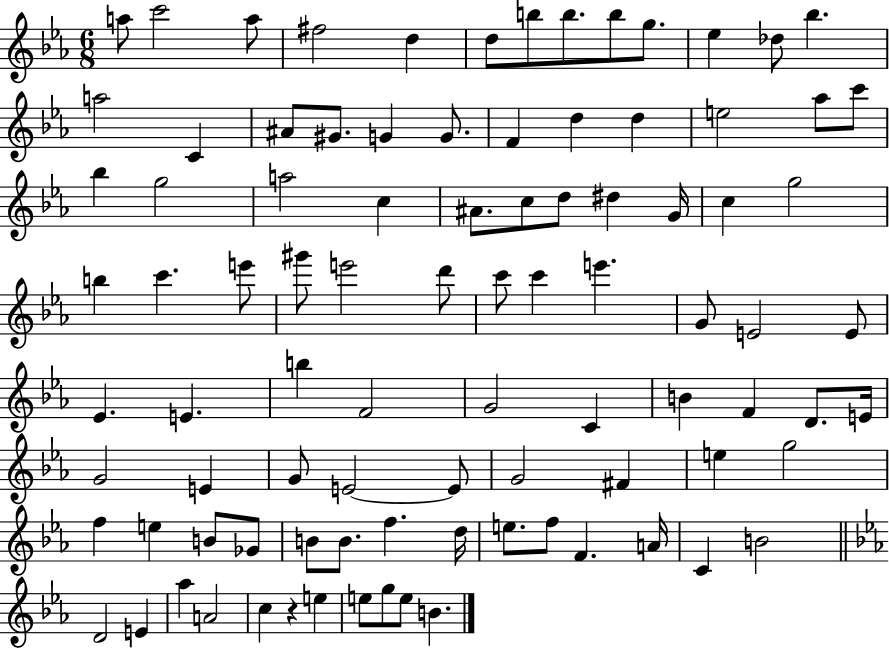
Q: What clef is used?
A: treble